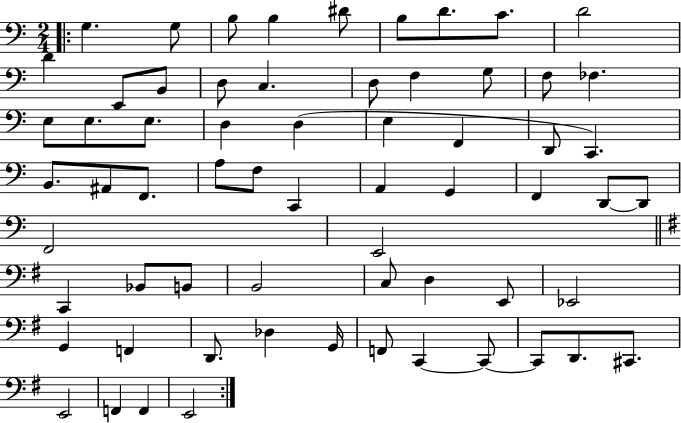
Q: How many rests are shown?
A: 0